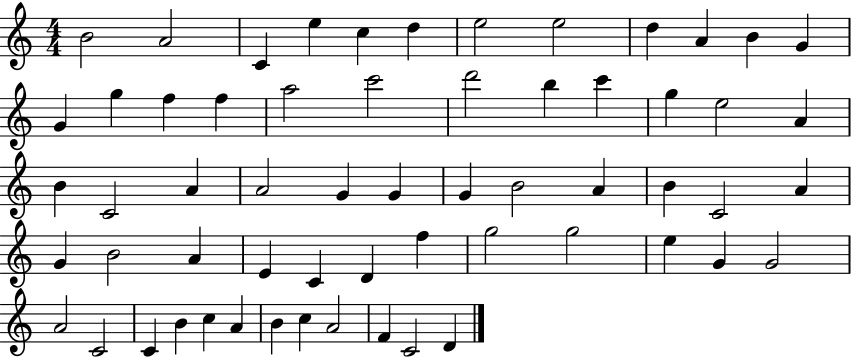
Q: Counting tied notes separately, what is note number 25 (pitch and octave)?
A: B4